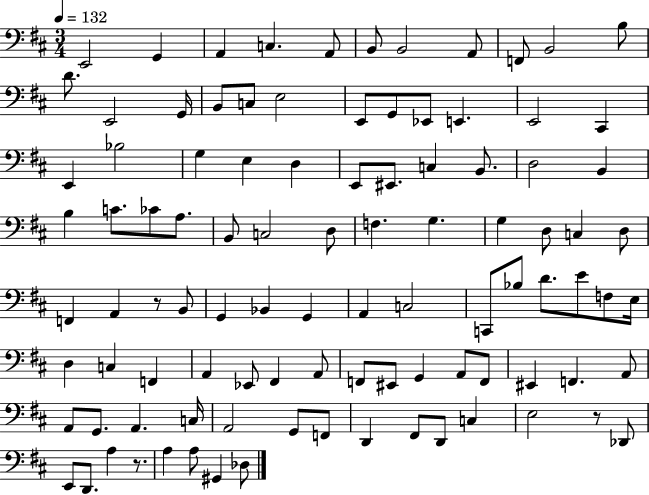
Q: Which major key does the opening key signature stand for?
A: D major